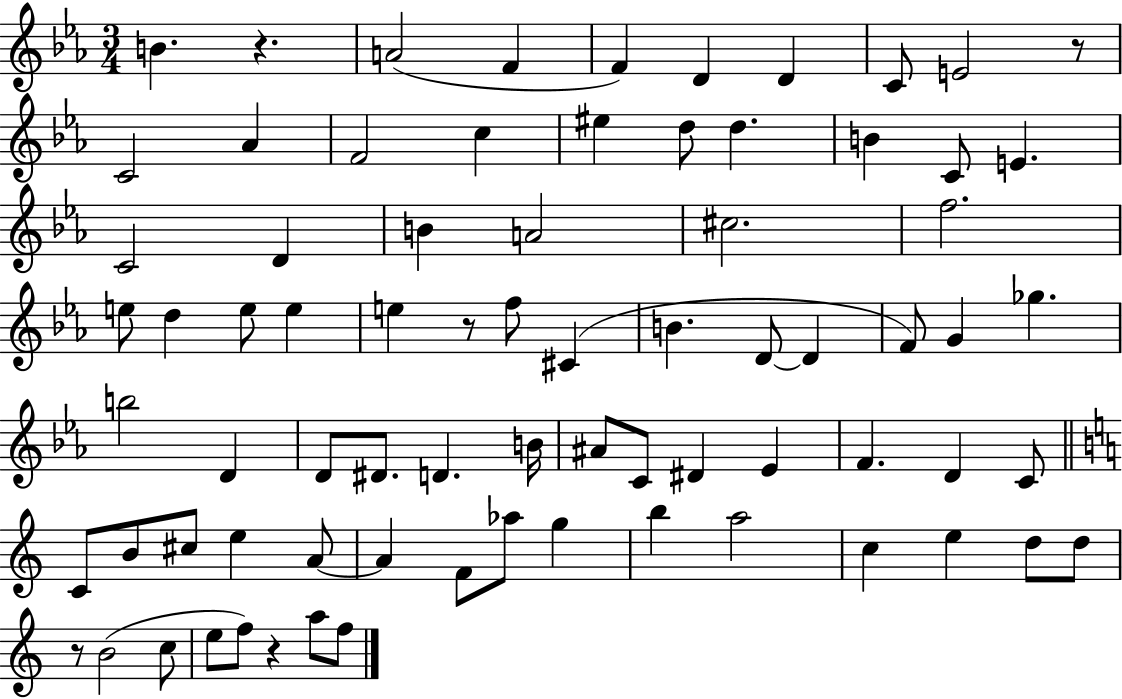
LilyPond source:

{
  \clef treble
  \numericTimeSignature
  \time 3/4
  \key ees \major
  b'4. r4. | a'2( f'4 | f'4) d'4 d'4 | c'8 e'2 r8 | \break c'2 aes'4 | f'2 c''4 | eis''4 d''8 d''4. | b'4 c'8 e'4. | \break c'2 d'4 | b'4 a'2 | cis''2. | f''2. | \break e''8 d''4 e''8 e''4 | e''4 r8 f''8 cis'4( | b'4. d'8~ d'4 | f'8) g'4 ges''4. | \break b''2 d'4 | d'8 dis'8. d'4. b'16 | ais'8 c'8 dis'4 ees'4 | f'4. d'4 c'8 | \break \bar "||" \break \key c \major c'8 b'8 cis''8 e''4 a'8~ | a'4 f'8 aes''8 g''4 | b''4 a''2 | c''4 e''4 d''8 d''8 | \break r8 b'2( c''8 | e''8 f''8) r4 a''8 f''8 | \bar "|."
}